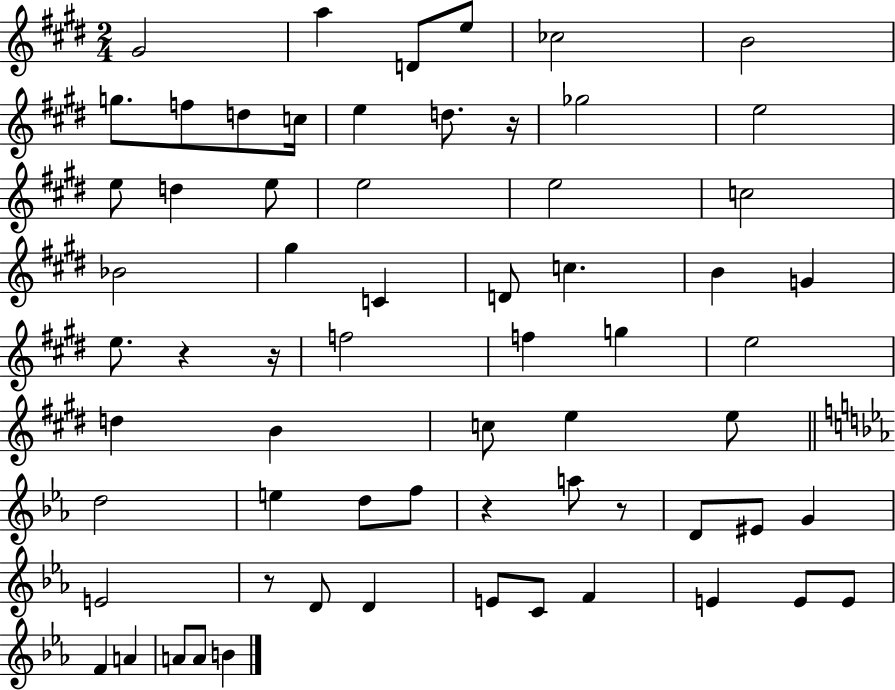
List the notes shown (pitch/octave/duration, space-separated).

G#4/h A5/q D4/e E5/e Cb5/h B4/h G5/e. F5/e D5/e C5/s E5/q D5/e. R/s Gb5/h E5/h E5/e D5/q E5/e E5/h E5/h C5/h Bb4/h G#5/q C4/q D4/e C5/q. B4/q G4/q E5/e. R/q R/s F5/h F5/q G5/q E5/h D5/q B4/q C5/e E5/q E5/e D5/h E5/q D5/e F5/e R/q A5/e R/e D4/e E#4/e G4/q E4/h R/e D4/e D4/q E4/e C4/e F4/q E4/q E4/e E4/e F4/q A4/q A4/e A4/e B4/q